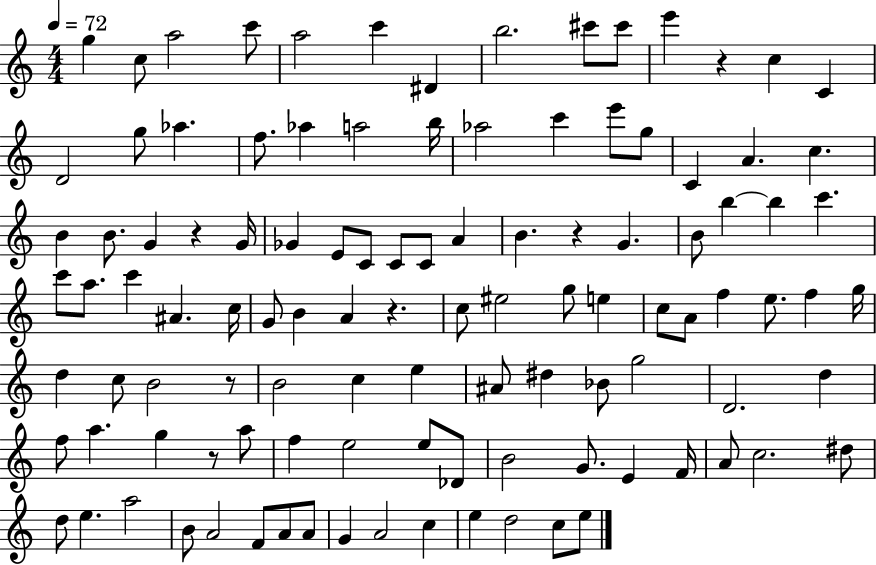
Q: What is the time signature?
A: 4/4